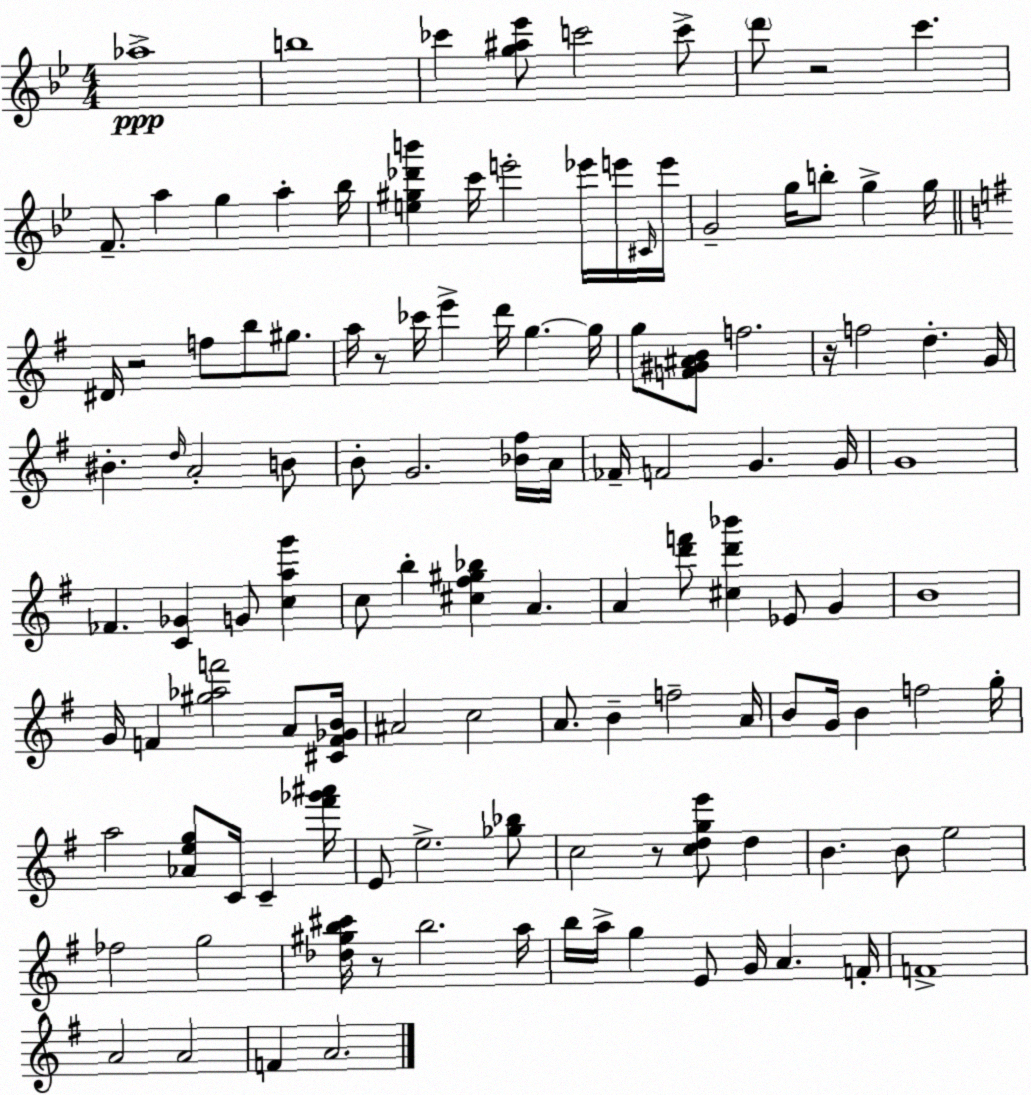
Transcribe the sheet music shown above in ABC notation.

X:1
T:
M:4/4
L:1/8
K:Gm
!ppp!!accent!_a8 | =b8 | _c'2 [g^ae'] =c'4 !accent!=c' | d' z4 c'3 |
!tenuto!F3/2 a2 g2 .a2 b/2 | [=e^g_d'=b']2 c'/2 .=e'4 _e'/2 =e'/2 {^C/2} =e'/2 | !tenuto!G4 g/2 .=b !accent!g2 g/2 ||
K:G
^D/2 z4 =f b ^g3/2 | a/2 z _c'/2 !accent!e'2 d'/2 g3- g/2 | g [=F^G^AB] =f6 | z/2 =f4 .d3 G/2 |
.^B3 {d/2} .A4 =B | .B G6 [_Bf]/2 A/2 | !tenuto!_F/2 =F4 G3 G/2 | G8 |
_F3 [C_G]2 =G [ca=g']2 | c .b2 [^cf^g_b]2 A3 | A2 [d'=f'] [^cd'_b']2 _E G2 | B8 |
G/2 =F2 [^g_a=f']4 =A [^C=F_GB]/2 | ^A4 c4 | A3/2 !tenuto!B2 !tenuto!=f4 A/2 | B G/2 B2 =f4 .g/2 |
a4 [_Aeg] C/2 !tenuto!C2 [f'_g'^a']/2 | E !accent!e6 [_g_b] | c4 z [cdge'] d2 | B3 B e4 |
_f4 g4 | [_d^gb^c']/2 z b6 a/2 | b/2 !accent!a/2 g2 E G/2 A3 .=F/2 | !accent!=F8 |
A4 A4 | =F2 A6 |]